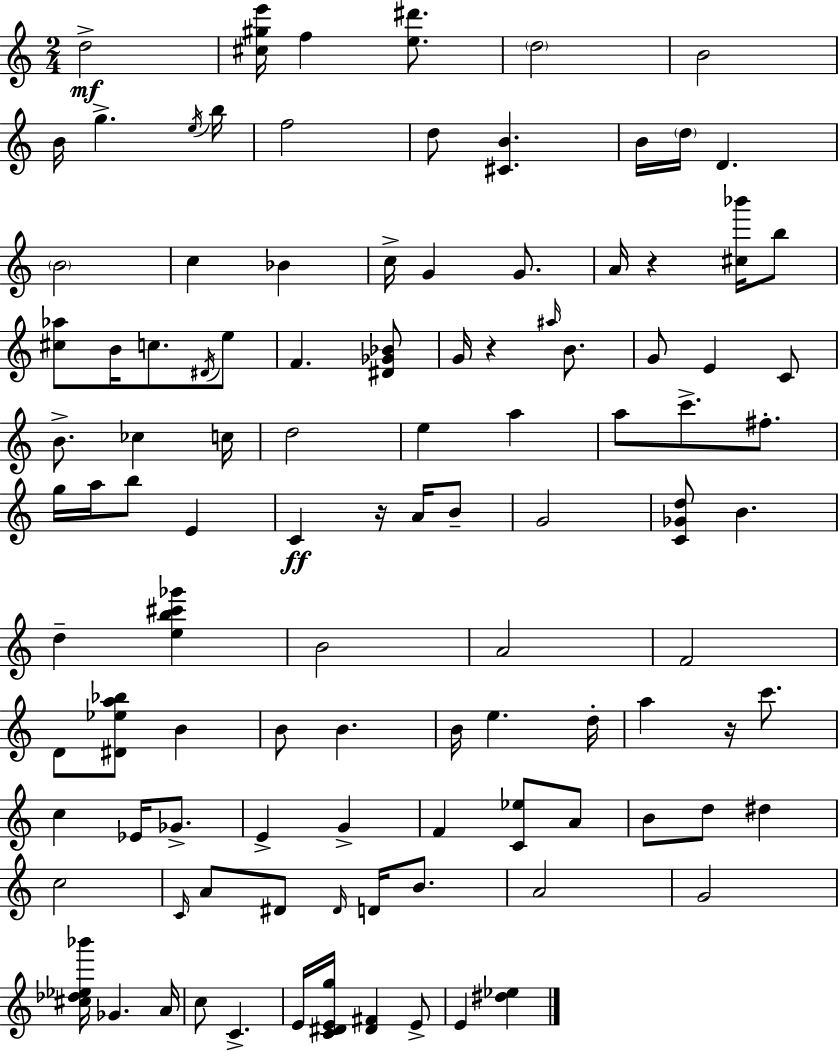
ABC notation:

X:1
T:
M:2/4
L:1/8
K:C
!mf!!accent!d4 | [^c^ge']/2 f2 [e^d']3/2 | d4 | B4 |
B/2 !accent!g3 {/e/2} b/2 | f4 | d [^CB]3 | B/2 d/2 D3 |
B4 | c2 _B2 | !accent!c/2 G2 G3/2 | A/2 z2 [^c_b']/2 =b |
[^c_a] B/2 =c3/2 {/^D/2} e | F3 [^D_G_B] | G/2 z2 {^a/2} B3/2 | G E2 C |
!accent!B3/2 _c2 =c/2 | d4 | e2 a2 | a !accent!c'3/2 .^f3/2 |
g/2 a/2 b E2 | !ff!C2 z/2 A/2 !tenuto!B | G4 | [C_Gd] B3 |
!tenuto!d2 [eb^c'_g']2 | B4 | A4 | F4 |
D [^D_ea_b] =B2 | B B3 | B/2 e3 .d/2 | a2 z/2 c'3/2 |
c2 _E/2 !accent!_G3/2 | !accent!E2 !accent!G2 | F2 [C_e] A | B d ^d2 |
c4 | {C/2} A ^D {^D/2} =D/2 B3/2 | A4 | G4 |
[^c_d_e_b']/2 _G3 A/2 | c !accent!C3 | E/2 [C^DEg]/2 [^D^F]2 !accent!E | E2 [^d_e]2 |]